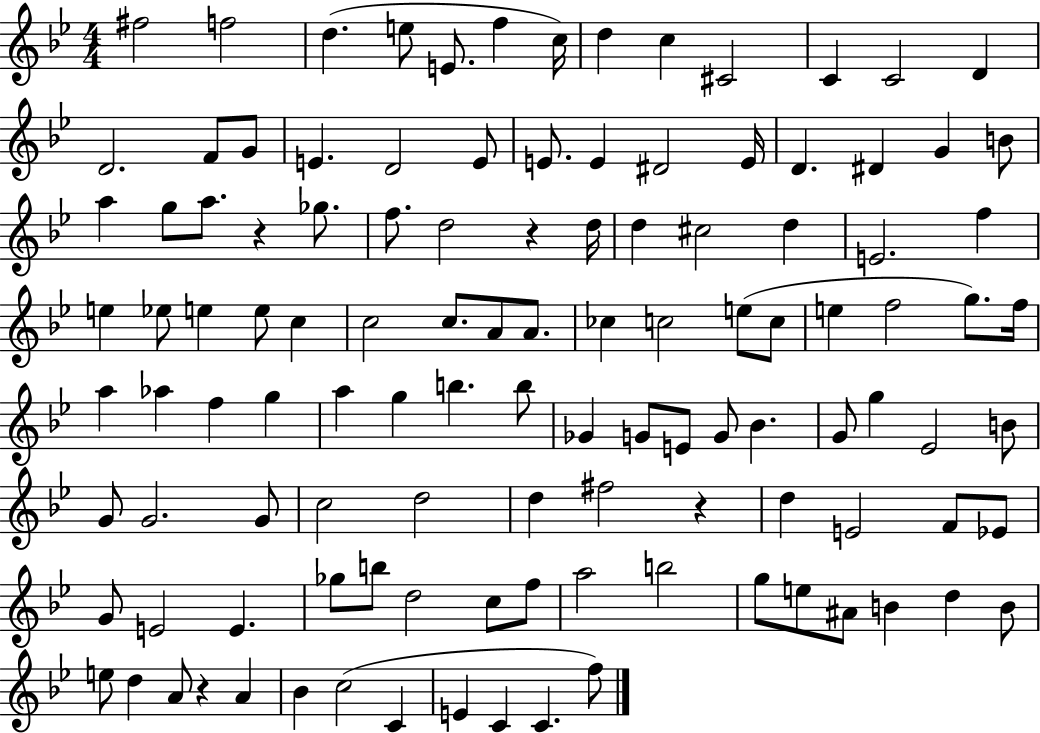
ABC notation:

X:1
T:
M:4/4
L:1/8
K:Bb
^f4 =f4 | (d3 =e =E3/2 f2 c/2) | d2 c2 ^C4 | C2 C4 D2 |
D6 F G | =E3 D4 =E | =E3/2 =E2 ^D4 =E/2 | D3 ^D2 G2 =B |
a2 g a3/2 z2 _g3/2 | f3/2 d4 z2 d/2 | d2 ^c4 d2 | =E6 f2 |
=e2 _e =e2 =e c2 | c4 c3/2 A A3/2 | _c2 =c4 (=e =c | =e2 f4 g3/2) f/2 |
a2 _a2 f2 g2 | a2 g2 =b3 =b | _G2 =G =E =G B3 | G g2 E4 =B |
G G6 G | c4 d4 | d2 ^f4 z2 | d2 =E4 F _E |
G =E4 =E3 | _g =b d4 c f | a4 =b4 | g =e ^A =B2 d2 =B |
=e d2 A z2 A2 | B2 (c4 C2 | =E2 C2 C3 f) |]